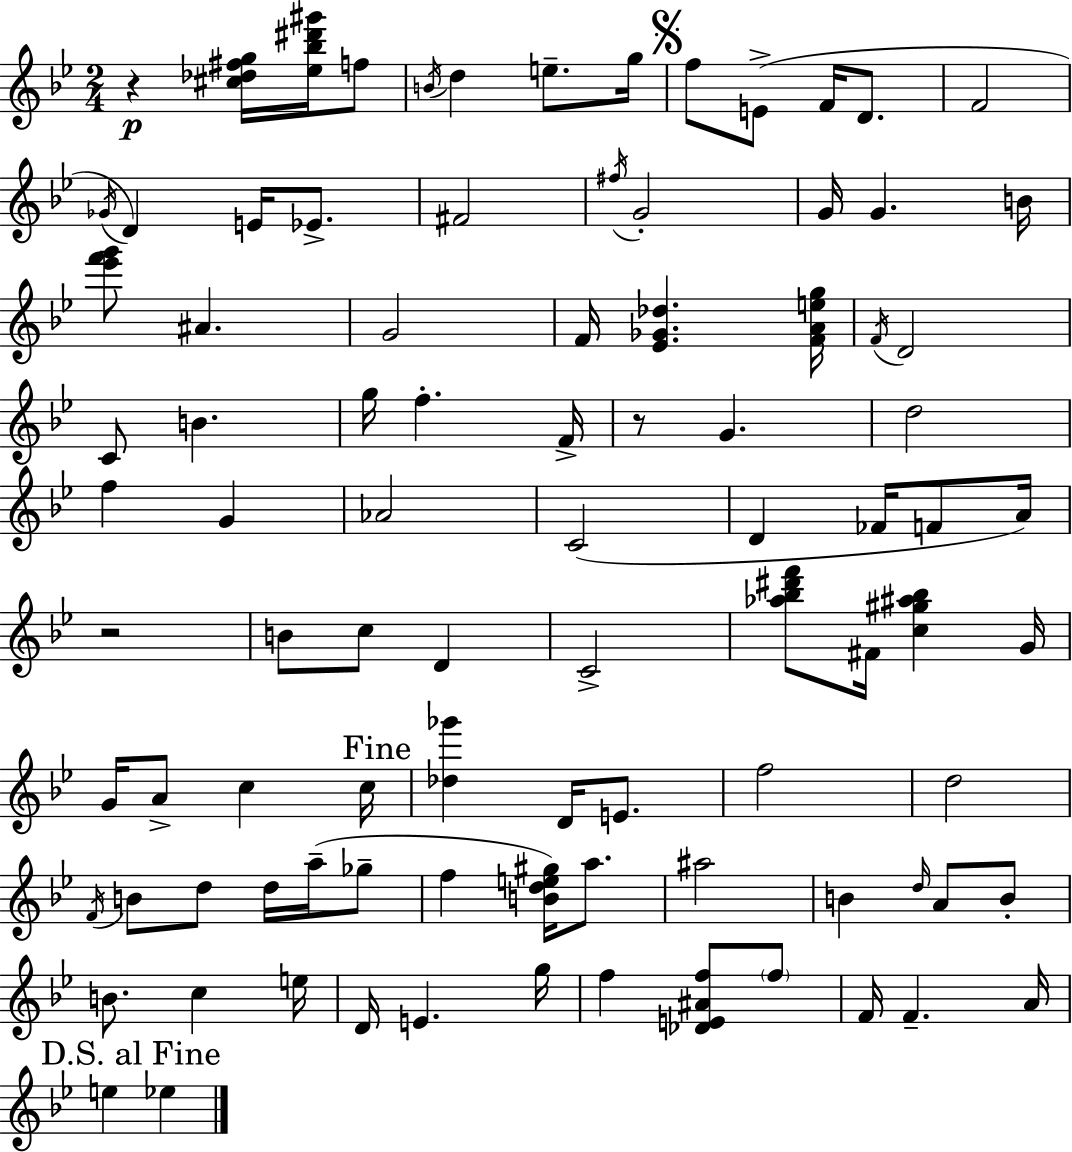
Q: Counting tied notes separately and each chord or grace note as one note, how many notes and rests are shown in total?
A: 93